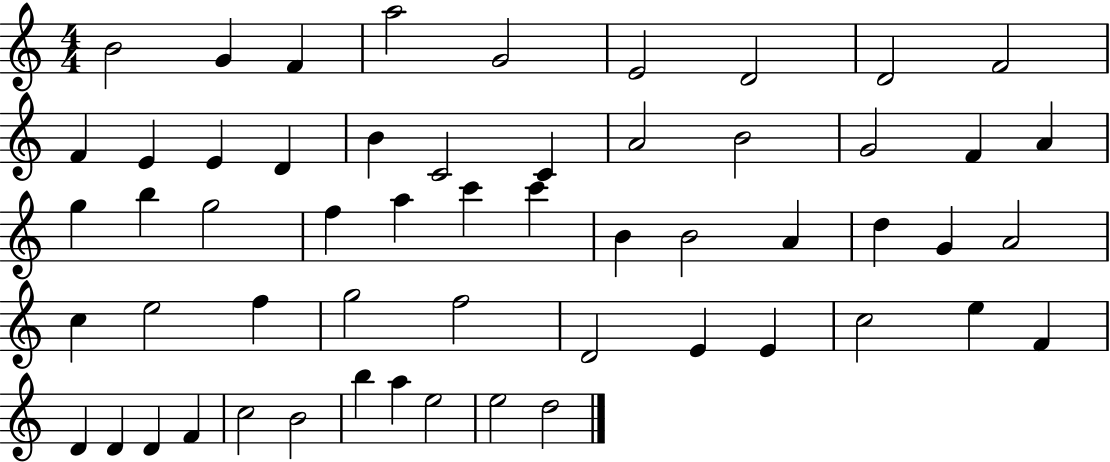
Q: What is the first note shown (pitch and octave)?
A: B4